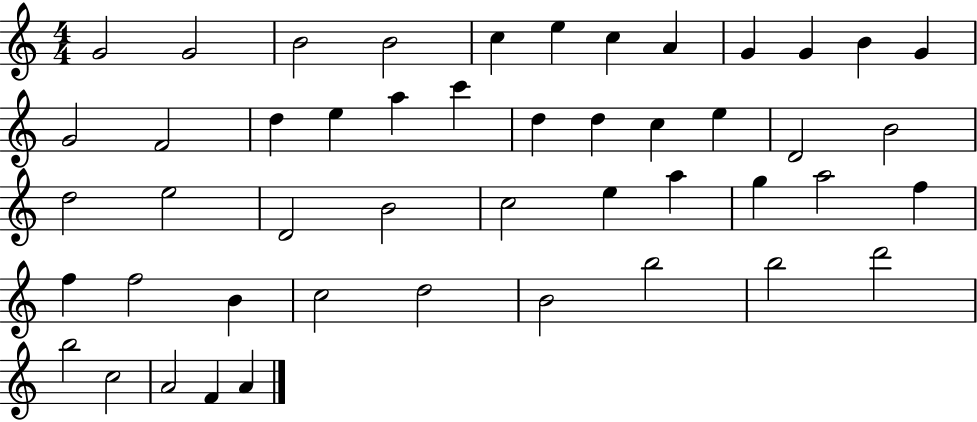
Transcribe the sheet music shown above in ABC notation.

X:1
T:
M:4/4
L:1/8
K:C
G4 G4 | B4 B4 | c2 e2 c2 A2 | G2 G2 B2 G2 |
G4 F4 | d2 e2 a2 c'2 | d2 d2 c2 e2 | D4 B4 |
d4 e4 | D4 B4 | c4 e2 a2 | g2 a4 f2 |
f2 f4 B2 | c4 d4 | B4 b4 | b4 d'4 |
b4 c4 | A4 F2 A2 |]